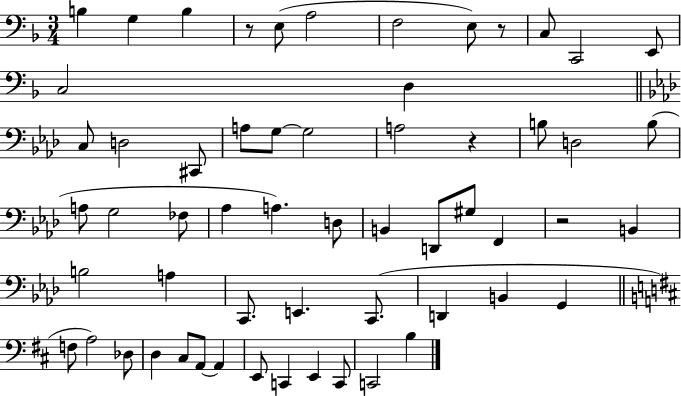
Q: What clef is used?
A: bass